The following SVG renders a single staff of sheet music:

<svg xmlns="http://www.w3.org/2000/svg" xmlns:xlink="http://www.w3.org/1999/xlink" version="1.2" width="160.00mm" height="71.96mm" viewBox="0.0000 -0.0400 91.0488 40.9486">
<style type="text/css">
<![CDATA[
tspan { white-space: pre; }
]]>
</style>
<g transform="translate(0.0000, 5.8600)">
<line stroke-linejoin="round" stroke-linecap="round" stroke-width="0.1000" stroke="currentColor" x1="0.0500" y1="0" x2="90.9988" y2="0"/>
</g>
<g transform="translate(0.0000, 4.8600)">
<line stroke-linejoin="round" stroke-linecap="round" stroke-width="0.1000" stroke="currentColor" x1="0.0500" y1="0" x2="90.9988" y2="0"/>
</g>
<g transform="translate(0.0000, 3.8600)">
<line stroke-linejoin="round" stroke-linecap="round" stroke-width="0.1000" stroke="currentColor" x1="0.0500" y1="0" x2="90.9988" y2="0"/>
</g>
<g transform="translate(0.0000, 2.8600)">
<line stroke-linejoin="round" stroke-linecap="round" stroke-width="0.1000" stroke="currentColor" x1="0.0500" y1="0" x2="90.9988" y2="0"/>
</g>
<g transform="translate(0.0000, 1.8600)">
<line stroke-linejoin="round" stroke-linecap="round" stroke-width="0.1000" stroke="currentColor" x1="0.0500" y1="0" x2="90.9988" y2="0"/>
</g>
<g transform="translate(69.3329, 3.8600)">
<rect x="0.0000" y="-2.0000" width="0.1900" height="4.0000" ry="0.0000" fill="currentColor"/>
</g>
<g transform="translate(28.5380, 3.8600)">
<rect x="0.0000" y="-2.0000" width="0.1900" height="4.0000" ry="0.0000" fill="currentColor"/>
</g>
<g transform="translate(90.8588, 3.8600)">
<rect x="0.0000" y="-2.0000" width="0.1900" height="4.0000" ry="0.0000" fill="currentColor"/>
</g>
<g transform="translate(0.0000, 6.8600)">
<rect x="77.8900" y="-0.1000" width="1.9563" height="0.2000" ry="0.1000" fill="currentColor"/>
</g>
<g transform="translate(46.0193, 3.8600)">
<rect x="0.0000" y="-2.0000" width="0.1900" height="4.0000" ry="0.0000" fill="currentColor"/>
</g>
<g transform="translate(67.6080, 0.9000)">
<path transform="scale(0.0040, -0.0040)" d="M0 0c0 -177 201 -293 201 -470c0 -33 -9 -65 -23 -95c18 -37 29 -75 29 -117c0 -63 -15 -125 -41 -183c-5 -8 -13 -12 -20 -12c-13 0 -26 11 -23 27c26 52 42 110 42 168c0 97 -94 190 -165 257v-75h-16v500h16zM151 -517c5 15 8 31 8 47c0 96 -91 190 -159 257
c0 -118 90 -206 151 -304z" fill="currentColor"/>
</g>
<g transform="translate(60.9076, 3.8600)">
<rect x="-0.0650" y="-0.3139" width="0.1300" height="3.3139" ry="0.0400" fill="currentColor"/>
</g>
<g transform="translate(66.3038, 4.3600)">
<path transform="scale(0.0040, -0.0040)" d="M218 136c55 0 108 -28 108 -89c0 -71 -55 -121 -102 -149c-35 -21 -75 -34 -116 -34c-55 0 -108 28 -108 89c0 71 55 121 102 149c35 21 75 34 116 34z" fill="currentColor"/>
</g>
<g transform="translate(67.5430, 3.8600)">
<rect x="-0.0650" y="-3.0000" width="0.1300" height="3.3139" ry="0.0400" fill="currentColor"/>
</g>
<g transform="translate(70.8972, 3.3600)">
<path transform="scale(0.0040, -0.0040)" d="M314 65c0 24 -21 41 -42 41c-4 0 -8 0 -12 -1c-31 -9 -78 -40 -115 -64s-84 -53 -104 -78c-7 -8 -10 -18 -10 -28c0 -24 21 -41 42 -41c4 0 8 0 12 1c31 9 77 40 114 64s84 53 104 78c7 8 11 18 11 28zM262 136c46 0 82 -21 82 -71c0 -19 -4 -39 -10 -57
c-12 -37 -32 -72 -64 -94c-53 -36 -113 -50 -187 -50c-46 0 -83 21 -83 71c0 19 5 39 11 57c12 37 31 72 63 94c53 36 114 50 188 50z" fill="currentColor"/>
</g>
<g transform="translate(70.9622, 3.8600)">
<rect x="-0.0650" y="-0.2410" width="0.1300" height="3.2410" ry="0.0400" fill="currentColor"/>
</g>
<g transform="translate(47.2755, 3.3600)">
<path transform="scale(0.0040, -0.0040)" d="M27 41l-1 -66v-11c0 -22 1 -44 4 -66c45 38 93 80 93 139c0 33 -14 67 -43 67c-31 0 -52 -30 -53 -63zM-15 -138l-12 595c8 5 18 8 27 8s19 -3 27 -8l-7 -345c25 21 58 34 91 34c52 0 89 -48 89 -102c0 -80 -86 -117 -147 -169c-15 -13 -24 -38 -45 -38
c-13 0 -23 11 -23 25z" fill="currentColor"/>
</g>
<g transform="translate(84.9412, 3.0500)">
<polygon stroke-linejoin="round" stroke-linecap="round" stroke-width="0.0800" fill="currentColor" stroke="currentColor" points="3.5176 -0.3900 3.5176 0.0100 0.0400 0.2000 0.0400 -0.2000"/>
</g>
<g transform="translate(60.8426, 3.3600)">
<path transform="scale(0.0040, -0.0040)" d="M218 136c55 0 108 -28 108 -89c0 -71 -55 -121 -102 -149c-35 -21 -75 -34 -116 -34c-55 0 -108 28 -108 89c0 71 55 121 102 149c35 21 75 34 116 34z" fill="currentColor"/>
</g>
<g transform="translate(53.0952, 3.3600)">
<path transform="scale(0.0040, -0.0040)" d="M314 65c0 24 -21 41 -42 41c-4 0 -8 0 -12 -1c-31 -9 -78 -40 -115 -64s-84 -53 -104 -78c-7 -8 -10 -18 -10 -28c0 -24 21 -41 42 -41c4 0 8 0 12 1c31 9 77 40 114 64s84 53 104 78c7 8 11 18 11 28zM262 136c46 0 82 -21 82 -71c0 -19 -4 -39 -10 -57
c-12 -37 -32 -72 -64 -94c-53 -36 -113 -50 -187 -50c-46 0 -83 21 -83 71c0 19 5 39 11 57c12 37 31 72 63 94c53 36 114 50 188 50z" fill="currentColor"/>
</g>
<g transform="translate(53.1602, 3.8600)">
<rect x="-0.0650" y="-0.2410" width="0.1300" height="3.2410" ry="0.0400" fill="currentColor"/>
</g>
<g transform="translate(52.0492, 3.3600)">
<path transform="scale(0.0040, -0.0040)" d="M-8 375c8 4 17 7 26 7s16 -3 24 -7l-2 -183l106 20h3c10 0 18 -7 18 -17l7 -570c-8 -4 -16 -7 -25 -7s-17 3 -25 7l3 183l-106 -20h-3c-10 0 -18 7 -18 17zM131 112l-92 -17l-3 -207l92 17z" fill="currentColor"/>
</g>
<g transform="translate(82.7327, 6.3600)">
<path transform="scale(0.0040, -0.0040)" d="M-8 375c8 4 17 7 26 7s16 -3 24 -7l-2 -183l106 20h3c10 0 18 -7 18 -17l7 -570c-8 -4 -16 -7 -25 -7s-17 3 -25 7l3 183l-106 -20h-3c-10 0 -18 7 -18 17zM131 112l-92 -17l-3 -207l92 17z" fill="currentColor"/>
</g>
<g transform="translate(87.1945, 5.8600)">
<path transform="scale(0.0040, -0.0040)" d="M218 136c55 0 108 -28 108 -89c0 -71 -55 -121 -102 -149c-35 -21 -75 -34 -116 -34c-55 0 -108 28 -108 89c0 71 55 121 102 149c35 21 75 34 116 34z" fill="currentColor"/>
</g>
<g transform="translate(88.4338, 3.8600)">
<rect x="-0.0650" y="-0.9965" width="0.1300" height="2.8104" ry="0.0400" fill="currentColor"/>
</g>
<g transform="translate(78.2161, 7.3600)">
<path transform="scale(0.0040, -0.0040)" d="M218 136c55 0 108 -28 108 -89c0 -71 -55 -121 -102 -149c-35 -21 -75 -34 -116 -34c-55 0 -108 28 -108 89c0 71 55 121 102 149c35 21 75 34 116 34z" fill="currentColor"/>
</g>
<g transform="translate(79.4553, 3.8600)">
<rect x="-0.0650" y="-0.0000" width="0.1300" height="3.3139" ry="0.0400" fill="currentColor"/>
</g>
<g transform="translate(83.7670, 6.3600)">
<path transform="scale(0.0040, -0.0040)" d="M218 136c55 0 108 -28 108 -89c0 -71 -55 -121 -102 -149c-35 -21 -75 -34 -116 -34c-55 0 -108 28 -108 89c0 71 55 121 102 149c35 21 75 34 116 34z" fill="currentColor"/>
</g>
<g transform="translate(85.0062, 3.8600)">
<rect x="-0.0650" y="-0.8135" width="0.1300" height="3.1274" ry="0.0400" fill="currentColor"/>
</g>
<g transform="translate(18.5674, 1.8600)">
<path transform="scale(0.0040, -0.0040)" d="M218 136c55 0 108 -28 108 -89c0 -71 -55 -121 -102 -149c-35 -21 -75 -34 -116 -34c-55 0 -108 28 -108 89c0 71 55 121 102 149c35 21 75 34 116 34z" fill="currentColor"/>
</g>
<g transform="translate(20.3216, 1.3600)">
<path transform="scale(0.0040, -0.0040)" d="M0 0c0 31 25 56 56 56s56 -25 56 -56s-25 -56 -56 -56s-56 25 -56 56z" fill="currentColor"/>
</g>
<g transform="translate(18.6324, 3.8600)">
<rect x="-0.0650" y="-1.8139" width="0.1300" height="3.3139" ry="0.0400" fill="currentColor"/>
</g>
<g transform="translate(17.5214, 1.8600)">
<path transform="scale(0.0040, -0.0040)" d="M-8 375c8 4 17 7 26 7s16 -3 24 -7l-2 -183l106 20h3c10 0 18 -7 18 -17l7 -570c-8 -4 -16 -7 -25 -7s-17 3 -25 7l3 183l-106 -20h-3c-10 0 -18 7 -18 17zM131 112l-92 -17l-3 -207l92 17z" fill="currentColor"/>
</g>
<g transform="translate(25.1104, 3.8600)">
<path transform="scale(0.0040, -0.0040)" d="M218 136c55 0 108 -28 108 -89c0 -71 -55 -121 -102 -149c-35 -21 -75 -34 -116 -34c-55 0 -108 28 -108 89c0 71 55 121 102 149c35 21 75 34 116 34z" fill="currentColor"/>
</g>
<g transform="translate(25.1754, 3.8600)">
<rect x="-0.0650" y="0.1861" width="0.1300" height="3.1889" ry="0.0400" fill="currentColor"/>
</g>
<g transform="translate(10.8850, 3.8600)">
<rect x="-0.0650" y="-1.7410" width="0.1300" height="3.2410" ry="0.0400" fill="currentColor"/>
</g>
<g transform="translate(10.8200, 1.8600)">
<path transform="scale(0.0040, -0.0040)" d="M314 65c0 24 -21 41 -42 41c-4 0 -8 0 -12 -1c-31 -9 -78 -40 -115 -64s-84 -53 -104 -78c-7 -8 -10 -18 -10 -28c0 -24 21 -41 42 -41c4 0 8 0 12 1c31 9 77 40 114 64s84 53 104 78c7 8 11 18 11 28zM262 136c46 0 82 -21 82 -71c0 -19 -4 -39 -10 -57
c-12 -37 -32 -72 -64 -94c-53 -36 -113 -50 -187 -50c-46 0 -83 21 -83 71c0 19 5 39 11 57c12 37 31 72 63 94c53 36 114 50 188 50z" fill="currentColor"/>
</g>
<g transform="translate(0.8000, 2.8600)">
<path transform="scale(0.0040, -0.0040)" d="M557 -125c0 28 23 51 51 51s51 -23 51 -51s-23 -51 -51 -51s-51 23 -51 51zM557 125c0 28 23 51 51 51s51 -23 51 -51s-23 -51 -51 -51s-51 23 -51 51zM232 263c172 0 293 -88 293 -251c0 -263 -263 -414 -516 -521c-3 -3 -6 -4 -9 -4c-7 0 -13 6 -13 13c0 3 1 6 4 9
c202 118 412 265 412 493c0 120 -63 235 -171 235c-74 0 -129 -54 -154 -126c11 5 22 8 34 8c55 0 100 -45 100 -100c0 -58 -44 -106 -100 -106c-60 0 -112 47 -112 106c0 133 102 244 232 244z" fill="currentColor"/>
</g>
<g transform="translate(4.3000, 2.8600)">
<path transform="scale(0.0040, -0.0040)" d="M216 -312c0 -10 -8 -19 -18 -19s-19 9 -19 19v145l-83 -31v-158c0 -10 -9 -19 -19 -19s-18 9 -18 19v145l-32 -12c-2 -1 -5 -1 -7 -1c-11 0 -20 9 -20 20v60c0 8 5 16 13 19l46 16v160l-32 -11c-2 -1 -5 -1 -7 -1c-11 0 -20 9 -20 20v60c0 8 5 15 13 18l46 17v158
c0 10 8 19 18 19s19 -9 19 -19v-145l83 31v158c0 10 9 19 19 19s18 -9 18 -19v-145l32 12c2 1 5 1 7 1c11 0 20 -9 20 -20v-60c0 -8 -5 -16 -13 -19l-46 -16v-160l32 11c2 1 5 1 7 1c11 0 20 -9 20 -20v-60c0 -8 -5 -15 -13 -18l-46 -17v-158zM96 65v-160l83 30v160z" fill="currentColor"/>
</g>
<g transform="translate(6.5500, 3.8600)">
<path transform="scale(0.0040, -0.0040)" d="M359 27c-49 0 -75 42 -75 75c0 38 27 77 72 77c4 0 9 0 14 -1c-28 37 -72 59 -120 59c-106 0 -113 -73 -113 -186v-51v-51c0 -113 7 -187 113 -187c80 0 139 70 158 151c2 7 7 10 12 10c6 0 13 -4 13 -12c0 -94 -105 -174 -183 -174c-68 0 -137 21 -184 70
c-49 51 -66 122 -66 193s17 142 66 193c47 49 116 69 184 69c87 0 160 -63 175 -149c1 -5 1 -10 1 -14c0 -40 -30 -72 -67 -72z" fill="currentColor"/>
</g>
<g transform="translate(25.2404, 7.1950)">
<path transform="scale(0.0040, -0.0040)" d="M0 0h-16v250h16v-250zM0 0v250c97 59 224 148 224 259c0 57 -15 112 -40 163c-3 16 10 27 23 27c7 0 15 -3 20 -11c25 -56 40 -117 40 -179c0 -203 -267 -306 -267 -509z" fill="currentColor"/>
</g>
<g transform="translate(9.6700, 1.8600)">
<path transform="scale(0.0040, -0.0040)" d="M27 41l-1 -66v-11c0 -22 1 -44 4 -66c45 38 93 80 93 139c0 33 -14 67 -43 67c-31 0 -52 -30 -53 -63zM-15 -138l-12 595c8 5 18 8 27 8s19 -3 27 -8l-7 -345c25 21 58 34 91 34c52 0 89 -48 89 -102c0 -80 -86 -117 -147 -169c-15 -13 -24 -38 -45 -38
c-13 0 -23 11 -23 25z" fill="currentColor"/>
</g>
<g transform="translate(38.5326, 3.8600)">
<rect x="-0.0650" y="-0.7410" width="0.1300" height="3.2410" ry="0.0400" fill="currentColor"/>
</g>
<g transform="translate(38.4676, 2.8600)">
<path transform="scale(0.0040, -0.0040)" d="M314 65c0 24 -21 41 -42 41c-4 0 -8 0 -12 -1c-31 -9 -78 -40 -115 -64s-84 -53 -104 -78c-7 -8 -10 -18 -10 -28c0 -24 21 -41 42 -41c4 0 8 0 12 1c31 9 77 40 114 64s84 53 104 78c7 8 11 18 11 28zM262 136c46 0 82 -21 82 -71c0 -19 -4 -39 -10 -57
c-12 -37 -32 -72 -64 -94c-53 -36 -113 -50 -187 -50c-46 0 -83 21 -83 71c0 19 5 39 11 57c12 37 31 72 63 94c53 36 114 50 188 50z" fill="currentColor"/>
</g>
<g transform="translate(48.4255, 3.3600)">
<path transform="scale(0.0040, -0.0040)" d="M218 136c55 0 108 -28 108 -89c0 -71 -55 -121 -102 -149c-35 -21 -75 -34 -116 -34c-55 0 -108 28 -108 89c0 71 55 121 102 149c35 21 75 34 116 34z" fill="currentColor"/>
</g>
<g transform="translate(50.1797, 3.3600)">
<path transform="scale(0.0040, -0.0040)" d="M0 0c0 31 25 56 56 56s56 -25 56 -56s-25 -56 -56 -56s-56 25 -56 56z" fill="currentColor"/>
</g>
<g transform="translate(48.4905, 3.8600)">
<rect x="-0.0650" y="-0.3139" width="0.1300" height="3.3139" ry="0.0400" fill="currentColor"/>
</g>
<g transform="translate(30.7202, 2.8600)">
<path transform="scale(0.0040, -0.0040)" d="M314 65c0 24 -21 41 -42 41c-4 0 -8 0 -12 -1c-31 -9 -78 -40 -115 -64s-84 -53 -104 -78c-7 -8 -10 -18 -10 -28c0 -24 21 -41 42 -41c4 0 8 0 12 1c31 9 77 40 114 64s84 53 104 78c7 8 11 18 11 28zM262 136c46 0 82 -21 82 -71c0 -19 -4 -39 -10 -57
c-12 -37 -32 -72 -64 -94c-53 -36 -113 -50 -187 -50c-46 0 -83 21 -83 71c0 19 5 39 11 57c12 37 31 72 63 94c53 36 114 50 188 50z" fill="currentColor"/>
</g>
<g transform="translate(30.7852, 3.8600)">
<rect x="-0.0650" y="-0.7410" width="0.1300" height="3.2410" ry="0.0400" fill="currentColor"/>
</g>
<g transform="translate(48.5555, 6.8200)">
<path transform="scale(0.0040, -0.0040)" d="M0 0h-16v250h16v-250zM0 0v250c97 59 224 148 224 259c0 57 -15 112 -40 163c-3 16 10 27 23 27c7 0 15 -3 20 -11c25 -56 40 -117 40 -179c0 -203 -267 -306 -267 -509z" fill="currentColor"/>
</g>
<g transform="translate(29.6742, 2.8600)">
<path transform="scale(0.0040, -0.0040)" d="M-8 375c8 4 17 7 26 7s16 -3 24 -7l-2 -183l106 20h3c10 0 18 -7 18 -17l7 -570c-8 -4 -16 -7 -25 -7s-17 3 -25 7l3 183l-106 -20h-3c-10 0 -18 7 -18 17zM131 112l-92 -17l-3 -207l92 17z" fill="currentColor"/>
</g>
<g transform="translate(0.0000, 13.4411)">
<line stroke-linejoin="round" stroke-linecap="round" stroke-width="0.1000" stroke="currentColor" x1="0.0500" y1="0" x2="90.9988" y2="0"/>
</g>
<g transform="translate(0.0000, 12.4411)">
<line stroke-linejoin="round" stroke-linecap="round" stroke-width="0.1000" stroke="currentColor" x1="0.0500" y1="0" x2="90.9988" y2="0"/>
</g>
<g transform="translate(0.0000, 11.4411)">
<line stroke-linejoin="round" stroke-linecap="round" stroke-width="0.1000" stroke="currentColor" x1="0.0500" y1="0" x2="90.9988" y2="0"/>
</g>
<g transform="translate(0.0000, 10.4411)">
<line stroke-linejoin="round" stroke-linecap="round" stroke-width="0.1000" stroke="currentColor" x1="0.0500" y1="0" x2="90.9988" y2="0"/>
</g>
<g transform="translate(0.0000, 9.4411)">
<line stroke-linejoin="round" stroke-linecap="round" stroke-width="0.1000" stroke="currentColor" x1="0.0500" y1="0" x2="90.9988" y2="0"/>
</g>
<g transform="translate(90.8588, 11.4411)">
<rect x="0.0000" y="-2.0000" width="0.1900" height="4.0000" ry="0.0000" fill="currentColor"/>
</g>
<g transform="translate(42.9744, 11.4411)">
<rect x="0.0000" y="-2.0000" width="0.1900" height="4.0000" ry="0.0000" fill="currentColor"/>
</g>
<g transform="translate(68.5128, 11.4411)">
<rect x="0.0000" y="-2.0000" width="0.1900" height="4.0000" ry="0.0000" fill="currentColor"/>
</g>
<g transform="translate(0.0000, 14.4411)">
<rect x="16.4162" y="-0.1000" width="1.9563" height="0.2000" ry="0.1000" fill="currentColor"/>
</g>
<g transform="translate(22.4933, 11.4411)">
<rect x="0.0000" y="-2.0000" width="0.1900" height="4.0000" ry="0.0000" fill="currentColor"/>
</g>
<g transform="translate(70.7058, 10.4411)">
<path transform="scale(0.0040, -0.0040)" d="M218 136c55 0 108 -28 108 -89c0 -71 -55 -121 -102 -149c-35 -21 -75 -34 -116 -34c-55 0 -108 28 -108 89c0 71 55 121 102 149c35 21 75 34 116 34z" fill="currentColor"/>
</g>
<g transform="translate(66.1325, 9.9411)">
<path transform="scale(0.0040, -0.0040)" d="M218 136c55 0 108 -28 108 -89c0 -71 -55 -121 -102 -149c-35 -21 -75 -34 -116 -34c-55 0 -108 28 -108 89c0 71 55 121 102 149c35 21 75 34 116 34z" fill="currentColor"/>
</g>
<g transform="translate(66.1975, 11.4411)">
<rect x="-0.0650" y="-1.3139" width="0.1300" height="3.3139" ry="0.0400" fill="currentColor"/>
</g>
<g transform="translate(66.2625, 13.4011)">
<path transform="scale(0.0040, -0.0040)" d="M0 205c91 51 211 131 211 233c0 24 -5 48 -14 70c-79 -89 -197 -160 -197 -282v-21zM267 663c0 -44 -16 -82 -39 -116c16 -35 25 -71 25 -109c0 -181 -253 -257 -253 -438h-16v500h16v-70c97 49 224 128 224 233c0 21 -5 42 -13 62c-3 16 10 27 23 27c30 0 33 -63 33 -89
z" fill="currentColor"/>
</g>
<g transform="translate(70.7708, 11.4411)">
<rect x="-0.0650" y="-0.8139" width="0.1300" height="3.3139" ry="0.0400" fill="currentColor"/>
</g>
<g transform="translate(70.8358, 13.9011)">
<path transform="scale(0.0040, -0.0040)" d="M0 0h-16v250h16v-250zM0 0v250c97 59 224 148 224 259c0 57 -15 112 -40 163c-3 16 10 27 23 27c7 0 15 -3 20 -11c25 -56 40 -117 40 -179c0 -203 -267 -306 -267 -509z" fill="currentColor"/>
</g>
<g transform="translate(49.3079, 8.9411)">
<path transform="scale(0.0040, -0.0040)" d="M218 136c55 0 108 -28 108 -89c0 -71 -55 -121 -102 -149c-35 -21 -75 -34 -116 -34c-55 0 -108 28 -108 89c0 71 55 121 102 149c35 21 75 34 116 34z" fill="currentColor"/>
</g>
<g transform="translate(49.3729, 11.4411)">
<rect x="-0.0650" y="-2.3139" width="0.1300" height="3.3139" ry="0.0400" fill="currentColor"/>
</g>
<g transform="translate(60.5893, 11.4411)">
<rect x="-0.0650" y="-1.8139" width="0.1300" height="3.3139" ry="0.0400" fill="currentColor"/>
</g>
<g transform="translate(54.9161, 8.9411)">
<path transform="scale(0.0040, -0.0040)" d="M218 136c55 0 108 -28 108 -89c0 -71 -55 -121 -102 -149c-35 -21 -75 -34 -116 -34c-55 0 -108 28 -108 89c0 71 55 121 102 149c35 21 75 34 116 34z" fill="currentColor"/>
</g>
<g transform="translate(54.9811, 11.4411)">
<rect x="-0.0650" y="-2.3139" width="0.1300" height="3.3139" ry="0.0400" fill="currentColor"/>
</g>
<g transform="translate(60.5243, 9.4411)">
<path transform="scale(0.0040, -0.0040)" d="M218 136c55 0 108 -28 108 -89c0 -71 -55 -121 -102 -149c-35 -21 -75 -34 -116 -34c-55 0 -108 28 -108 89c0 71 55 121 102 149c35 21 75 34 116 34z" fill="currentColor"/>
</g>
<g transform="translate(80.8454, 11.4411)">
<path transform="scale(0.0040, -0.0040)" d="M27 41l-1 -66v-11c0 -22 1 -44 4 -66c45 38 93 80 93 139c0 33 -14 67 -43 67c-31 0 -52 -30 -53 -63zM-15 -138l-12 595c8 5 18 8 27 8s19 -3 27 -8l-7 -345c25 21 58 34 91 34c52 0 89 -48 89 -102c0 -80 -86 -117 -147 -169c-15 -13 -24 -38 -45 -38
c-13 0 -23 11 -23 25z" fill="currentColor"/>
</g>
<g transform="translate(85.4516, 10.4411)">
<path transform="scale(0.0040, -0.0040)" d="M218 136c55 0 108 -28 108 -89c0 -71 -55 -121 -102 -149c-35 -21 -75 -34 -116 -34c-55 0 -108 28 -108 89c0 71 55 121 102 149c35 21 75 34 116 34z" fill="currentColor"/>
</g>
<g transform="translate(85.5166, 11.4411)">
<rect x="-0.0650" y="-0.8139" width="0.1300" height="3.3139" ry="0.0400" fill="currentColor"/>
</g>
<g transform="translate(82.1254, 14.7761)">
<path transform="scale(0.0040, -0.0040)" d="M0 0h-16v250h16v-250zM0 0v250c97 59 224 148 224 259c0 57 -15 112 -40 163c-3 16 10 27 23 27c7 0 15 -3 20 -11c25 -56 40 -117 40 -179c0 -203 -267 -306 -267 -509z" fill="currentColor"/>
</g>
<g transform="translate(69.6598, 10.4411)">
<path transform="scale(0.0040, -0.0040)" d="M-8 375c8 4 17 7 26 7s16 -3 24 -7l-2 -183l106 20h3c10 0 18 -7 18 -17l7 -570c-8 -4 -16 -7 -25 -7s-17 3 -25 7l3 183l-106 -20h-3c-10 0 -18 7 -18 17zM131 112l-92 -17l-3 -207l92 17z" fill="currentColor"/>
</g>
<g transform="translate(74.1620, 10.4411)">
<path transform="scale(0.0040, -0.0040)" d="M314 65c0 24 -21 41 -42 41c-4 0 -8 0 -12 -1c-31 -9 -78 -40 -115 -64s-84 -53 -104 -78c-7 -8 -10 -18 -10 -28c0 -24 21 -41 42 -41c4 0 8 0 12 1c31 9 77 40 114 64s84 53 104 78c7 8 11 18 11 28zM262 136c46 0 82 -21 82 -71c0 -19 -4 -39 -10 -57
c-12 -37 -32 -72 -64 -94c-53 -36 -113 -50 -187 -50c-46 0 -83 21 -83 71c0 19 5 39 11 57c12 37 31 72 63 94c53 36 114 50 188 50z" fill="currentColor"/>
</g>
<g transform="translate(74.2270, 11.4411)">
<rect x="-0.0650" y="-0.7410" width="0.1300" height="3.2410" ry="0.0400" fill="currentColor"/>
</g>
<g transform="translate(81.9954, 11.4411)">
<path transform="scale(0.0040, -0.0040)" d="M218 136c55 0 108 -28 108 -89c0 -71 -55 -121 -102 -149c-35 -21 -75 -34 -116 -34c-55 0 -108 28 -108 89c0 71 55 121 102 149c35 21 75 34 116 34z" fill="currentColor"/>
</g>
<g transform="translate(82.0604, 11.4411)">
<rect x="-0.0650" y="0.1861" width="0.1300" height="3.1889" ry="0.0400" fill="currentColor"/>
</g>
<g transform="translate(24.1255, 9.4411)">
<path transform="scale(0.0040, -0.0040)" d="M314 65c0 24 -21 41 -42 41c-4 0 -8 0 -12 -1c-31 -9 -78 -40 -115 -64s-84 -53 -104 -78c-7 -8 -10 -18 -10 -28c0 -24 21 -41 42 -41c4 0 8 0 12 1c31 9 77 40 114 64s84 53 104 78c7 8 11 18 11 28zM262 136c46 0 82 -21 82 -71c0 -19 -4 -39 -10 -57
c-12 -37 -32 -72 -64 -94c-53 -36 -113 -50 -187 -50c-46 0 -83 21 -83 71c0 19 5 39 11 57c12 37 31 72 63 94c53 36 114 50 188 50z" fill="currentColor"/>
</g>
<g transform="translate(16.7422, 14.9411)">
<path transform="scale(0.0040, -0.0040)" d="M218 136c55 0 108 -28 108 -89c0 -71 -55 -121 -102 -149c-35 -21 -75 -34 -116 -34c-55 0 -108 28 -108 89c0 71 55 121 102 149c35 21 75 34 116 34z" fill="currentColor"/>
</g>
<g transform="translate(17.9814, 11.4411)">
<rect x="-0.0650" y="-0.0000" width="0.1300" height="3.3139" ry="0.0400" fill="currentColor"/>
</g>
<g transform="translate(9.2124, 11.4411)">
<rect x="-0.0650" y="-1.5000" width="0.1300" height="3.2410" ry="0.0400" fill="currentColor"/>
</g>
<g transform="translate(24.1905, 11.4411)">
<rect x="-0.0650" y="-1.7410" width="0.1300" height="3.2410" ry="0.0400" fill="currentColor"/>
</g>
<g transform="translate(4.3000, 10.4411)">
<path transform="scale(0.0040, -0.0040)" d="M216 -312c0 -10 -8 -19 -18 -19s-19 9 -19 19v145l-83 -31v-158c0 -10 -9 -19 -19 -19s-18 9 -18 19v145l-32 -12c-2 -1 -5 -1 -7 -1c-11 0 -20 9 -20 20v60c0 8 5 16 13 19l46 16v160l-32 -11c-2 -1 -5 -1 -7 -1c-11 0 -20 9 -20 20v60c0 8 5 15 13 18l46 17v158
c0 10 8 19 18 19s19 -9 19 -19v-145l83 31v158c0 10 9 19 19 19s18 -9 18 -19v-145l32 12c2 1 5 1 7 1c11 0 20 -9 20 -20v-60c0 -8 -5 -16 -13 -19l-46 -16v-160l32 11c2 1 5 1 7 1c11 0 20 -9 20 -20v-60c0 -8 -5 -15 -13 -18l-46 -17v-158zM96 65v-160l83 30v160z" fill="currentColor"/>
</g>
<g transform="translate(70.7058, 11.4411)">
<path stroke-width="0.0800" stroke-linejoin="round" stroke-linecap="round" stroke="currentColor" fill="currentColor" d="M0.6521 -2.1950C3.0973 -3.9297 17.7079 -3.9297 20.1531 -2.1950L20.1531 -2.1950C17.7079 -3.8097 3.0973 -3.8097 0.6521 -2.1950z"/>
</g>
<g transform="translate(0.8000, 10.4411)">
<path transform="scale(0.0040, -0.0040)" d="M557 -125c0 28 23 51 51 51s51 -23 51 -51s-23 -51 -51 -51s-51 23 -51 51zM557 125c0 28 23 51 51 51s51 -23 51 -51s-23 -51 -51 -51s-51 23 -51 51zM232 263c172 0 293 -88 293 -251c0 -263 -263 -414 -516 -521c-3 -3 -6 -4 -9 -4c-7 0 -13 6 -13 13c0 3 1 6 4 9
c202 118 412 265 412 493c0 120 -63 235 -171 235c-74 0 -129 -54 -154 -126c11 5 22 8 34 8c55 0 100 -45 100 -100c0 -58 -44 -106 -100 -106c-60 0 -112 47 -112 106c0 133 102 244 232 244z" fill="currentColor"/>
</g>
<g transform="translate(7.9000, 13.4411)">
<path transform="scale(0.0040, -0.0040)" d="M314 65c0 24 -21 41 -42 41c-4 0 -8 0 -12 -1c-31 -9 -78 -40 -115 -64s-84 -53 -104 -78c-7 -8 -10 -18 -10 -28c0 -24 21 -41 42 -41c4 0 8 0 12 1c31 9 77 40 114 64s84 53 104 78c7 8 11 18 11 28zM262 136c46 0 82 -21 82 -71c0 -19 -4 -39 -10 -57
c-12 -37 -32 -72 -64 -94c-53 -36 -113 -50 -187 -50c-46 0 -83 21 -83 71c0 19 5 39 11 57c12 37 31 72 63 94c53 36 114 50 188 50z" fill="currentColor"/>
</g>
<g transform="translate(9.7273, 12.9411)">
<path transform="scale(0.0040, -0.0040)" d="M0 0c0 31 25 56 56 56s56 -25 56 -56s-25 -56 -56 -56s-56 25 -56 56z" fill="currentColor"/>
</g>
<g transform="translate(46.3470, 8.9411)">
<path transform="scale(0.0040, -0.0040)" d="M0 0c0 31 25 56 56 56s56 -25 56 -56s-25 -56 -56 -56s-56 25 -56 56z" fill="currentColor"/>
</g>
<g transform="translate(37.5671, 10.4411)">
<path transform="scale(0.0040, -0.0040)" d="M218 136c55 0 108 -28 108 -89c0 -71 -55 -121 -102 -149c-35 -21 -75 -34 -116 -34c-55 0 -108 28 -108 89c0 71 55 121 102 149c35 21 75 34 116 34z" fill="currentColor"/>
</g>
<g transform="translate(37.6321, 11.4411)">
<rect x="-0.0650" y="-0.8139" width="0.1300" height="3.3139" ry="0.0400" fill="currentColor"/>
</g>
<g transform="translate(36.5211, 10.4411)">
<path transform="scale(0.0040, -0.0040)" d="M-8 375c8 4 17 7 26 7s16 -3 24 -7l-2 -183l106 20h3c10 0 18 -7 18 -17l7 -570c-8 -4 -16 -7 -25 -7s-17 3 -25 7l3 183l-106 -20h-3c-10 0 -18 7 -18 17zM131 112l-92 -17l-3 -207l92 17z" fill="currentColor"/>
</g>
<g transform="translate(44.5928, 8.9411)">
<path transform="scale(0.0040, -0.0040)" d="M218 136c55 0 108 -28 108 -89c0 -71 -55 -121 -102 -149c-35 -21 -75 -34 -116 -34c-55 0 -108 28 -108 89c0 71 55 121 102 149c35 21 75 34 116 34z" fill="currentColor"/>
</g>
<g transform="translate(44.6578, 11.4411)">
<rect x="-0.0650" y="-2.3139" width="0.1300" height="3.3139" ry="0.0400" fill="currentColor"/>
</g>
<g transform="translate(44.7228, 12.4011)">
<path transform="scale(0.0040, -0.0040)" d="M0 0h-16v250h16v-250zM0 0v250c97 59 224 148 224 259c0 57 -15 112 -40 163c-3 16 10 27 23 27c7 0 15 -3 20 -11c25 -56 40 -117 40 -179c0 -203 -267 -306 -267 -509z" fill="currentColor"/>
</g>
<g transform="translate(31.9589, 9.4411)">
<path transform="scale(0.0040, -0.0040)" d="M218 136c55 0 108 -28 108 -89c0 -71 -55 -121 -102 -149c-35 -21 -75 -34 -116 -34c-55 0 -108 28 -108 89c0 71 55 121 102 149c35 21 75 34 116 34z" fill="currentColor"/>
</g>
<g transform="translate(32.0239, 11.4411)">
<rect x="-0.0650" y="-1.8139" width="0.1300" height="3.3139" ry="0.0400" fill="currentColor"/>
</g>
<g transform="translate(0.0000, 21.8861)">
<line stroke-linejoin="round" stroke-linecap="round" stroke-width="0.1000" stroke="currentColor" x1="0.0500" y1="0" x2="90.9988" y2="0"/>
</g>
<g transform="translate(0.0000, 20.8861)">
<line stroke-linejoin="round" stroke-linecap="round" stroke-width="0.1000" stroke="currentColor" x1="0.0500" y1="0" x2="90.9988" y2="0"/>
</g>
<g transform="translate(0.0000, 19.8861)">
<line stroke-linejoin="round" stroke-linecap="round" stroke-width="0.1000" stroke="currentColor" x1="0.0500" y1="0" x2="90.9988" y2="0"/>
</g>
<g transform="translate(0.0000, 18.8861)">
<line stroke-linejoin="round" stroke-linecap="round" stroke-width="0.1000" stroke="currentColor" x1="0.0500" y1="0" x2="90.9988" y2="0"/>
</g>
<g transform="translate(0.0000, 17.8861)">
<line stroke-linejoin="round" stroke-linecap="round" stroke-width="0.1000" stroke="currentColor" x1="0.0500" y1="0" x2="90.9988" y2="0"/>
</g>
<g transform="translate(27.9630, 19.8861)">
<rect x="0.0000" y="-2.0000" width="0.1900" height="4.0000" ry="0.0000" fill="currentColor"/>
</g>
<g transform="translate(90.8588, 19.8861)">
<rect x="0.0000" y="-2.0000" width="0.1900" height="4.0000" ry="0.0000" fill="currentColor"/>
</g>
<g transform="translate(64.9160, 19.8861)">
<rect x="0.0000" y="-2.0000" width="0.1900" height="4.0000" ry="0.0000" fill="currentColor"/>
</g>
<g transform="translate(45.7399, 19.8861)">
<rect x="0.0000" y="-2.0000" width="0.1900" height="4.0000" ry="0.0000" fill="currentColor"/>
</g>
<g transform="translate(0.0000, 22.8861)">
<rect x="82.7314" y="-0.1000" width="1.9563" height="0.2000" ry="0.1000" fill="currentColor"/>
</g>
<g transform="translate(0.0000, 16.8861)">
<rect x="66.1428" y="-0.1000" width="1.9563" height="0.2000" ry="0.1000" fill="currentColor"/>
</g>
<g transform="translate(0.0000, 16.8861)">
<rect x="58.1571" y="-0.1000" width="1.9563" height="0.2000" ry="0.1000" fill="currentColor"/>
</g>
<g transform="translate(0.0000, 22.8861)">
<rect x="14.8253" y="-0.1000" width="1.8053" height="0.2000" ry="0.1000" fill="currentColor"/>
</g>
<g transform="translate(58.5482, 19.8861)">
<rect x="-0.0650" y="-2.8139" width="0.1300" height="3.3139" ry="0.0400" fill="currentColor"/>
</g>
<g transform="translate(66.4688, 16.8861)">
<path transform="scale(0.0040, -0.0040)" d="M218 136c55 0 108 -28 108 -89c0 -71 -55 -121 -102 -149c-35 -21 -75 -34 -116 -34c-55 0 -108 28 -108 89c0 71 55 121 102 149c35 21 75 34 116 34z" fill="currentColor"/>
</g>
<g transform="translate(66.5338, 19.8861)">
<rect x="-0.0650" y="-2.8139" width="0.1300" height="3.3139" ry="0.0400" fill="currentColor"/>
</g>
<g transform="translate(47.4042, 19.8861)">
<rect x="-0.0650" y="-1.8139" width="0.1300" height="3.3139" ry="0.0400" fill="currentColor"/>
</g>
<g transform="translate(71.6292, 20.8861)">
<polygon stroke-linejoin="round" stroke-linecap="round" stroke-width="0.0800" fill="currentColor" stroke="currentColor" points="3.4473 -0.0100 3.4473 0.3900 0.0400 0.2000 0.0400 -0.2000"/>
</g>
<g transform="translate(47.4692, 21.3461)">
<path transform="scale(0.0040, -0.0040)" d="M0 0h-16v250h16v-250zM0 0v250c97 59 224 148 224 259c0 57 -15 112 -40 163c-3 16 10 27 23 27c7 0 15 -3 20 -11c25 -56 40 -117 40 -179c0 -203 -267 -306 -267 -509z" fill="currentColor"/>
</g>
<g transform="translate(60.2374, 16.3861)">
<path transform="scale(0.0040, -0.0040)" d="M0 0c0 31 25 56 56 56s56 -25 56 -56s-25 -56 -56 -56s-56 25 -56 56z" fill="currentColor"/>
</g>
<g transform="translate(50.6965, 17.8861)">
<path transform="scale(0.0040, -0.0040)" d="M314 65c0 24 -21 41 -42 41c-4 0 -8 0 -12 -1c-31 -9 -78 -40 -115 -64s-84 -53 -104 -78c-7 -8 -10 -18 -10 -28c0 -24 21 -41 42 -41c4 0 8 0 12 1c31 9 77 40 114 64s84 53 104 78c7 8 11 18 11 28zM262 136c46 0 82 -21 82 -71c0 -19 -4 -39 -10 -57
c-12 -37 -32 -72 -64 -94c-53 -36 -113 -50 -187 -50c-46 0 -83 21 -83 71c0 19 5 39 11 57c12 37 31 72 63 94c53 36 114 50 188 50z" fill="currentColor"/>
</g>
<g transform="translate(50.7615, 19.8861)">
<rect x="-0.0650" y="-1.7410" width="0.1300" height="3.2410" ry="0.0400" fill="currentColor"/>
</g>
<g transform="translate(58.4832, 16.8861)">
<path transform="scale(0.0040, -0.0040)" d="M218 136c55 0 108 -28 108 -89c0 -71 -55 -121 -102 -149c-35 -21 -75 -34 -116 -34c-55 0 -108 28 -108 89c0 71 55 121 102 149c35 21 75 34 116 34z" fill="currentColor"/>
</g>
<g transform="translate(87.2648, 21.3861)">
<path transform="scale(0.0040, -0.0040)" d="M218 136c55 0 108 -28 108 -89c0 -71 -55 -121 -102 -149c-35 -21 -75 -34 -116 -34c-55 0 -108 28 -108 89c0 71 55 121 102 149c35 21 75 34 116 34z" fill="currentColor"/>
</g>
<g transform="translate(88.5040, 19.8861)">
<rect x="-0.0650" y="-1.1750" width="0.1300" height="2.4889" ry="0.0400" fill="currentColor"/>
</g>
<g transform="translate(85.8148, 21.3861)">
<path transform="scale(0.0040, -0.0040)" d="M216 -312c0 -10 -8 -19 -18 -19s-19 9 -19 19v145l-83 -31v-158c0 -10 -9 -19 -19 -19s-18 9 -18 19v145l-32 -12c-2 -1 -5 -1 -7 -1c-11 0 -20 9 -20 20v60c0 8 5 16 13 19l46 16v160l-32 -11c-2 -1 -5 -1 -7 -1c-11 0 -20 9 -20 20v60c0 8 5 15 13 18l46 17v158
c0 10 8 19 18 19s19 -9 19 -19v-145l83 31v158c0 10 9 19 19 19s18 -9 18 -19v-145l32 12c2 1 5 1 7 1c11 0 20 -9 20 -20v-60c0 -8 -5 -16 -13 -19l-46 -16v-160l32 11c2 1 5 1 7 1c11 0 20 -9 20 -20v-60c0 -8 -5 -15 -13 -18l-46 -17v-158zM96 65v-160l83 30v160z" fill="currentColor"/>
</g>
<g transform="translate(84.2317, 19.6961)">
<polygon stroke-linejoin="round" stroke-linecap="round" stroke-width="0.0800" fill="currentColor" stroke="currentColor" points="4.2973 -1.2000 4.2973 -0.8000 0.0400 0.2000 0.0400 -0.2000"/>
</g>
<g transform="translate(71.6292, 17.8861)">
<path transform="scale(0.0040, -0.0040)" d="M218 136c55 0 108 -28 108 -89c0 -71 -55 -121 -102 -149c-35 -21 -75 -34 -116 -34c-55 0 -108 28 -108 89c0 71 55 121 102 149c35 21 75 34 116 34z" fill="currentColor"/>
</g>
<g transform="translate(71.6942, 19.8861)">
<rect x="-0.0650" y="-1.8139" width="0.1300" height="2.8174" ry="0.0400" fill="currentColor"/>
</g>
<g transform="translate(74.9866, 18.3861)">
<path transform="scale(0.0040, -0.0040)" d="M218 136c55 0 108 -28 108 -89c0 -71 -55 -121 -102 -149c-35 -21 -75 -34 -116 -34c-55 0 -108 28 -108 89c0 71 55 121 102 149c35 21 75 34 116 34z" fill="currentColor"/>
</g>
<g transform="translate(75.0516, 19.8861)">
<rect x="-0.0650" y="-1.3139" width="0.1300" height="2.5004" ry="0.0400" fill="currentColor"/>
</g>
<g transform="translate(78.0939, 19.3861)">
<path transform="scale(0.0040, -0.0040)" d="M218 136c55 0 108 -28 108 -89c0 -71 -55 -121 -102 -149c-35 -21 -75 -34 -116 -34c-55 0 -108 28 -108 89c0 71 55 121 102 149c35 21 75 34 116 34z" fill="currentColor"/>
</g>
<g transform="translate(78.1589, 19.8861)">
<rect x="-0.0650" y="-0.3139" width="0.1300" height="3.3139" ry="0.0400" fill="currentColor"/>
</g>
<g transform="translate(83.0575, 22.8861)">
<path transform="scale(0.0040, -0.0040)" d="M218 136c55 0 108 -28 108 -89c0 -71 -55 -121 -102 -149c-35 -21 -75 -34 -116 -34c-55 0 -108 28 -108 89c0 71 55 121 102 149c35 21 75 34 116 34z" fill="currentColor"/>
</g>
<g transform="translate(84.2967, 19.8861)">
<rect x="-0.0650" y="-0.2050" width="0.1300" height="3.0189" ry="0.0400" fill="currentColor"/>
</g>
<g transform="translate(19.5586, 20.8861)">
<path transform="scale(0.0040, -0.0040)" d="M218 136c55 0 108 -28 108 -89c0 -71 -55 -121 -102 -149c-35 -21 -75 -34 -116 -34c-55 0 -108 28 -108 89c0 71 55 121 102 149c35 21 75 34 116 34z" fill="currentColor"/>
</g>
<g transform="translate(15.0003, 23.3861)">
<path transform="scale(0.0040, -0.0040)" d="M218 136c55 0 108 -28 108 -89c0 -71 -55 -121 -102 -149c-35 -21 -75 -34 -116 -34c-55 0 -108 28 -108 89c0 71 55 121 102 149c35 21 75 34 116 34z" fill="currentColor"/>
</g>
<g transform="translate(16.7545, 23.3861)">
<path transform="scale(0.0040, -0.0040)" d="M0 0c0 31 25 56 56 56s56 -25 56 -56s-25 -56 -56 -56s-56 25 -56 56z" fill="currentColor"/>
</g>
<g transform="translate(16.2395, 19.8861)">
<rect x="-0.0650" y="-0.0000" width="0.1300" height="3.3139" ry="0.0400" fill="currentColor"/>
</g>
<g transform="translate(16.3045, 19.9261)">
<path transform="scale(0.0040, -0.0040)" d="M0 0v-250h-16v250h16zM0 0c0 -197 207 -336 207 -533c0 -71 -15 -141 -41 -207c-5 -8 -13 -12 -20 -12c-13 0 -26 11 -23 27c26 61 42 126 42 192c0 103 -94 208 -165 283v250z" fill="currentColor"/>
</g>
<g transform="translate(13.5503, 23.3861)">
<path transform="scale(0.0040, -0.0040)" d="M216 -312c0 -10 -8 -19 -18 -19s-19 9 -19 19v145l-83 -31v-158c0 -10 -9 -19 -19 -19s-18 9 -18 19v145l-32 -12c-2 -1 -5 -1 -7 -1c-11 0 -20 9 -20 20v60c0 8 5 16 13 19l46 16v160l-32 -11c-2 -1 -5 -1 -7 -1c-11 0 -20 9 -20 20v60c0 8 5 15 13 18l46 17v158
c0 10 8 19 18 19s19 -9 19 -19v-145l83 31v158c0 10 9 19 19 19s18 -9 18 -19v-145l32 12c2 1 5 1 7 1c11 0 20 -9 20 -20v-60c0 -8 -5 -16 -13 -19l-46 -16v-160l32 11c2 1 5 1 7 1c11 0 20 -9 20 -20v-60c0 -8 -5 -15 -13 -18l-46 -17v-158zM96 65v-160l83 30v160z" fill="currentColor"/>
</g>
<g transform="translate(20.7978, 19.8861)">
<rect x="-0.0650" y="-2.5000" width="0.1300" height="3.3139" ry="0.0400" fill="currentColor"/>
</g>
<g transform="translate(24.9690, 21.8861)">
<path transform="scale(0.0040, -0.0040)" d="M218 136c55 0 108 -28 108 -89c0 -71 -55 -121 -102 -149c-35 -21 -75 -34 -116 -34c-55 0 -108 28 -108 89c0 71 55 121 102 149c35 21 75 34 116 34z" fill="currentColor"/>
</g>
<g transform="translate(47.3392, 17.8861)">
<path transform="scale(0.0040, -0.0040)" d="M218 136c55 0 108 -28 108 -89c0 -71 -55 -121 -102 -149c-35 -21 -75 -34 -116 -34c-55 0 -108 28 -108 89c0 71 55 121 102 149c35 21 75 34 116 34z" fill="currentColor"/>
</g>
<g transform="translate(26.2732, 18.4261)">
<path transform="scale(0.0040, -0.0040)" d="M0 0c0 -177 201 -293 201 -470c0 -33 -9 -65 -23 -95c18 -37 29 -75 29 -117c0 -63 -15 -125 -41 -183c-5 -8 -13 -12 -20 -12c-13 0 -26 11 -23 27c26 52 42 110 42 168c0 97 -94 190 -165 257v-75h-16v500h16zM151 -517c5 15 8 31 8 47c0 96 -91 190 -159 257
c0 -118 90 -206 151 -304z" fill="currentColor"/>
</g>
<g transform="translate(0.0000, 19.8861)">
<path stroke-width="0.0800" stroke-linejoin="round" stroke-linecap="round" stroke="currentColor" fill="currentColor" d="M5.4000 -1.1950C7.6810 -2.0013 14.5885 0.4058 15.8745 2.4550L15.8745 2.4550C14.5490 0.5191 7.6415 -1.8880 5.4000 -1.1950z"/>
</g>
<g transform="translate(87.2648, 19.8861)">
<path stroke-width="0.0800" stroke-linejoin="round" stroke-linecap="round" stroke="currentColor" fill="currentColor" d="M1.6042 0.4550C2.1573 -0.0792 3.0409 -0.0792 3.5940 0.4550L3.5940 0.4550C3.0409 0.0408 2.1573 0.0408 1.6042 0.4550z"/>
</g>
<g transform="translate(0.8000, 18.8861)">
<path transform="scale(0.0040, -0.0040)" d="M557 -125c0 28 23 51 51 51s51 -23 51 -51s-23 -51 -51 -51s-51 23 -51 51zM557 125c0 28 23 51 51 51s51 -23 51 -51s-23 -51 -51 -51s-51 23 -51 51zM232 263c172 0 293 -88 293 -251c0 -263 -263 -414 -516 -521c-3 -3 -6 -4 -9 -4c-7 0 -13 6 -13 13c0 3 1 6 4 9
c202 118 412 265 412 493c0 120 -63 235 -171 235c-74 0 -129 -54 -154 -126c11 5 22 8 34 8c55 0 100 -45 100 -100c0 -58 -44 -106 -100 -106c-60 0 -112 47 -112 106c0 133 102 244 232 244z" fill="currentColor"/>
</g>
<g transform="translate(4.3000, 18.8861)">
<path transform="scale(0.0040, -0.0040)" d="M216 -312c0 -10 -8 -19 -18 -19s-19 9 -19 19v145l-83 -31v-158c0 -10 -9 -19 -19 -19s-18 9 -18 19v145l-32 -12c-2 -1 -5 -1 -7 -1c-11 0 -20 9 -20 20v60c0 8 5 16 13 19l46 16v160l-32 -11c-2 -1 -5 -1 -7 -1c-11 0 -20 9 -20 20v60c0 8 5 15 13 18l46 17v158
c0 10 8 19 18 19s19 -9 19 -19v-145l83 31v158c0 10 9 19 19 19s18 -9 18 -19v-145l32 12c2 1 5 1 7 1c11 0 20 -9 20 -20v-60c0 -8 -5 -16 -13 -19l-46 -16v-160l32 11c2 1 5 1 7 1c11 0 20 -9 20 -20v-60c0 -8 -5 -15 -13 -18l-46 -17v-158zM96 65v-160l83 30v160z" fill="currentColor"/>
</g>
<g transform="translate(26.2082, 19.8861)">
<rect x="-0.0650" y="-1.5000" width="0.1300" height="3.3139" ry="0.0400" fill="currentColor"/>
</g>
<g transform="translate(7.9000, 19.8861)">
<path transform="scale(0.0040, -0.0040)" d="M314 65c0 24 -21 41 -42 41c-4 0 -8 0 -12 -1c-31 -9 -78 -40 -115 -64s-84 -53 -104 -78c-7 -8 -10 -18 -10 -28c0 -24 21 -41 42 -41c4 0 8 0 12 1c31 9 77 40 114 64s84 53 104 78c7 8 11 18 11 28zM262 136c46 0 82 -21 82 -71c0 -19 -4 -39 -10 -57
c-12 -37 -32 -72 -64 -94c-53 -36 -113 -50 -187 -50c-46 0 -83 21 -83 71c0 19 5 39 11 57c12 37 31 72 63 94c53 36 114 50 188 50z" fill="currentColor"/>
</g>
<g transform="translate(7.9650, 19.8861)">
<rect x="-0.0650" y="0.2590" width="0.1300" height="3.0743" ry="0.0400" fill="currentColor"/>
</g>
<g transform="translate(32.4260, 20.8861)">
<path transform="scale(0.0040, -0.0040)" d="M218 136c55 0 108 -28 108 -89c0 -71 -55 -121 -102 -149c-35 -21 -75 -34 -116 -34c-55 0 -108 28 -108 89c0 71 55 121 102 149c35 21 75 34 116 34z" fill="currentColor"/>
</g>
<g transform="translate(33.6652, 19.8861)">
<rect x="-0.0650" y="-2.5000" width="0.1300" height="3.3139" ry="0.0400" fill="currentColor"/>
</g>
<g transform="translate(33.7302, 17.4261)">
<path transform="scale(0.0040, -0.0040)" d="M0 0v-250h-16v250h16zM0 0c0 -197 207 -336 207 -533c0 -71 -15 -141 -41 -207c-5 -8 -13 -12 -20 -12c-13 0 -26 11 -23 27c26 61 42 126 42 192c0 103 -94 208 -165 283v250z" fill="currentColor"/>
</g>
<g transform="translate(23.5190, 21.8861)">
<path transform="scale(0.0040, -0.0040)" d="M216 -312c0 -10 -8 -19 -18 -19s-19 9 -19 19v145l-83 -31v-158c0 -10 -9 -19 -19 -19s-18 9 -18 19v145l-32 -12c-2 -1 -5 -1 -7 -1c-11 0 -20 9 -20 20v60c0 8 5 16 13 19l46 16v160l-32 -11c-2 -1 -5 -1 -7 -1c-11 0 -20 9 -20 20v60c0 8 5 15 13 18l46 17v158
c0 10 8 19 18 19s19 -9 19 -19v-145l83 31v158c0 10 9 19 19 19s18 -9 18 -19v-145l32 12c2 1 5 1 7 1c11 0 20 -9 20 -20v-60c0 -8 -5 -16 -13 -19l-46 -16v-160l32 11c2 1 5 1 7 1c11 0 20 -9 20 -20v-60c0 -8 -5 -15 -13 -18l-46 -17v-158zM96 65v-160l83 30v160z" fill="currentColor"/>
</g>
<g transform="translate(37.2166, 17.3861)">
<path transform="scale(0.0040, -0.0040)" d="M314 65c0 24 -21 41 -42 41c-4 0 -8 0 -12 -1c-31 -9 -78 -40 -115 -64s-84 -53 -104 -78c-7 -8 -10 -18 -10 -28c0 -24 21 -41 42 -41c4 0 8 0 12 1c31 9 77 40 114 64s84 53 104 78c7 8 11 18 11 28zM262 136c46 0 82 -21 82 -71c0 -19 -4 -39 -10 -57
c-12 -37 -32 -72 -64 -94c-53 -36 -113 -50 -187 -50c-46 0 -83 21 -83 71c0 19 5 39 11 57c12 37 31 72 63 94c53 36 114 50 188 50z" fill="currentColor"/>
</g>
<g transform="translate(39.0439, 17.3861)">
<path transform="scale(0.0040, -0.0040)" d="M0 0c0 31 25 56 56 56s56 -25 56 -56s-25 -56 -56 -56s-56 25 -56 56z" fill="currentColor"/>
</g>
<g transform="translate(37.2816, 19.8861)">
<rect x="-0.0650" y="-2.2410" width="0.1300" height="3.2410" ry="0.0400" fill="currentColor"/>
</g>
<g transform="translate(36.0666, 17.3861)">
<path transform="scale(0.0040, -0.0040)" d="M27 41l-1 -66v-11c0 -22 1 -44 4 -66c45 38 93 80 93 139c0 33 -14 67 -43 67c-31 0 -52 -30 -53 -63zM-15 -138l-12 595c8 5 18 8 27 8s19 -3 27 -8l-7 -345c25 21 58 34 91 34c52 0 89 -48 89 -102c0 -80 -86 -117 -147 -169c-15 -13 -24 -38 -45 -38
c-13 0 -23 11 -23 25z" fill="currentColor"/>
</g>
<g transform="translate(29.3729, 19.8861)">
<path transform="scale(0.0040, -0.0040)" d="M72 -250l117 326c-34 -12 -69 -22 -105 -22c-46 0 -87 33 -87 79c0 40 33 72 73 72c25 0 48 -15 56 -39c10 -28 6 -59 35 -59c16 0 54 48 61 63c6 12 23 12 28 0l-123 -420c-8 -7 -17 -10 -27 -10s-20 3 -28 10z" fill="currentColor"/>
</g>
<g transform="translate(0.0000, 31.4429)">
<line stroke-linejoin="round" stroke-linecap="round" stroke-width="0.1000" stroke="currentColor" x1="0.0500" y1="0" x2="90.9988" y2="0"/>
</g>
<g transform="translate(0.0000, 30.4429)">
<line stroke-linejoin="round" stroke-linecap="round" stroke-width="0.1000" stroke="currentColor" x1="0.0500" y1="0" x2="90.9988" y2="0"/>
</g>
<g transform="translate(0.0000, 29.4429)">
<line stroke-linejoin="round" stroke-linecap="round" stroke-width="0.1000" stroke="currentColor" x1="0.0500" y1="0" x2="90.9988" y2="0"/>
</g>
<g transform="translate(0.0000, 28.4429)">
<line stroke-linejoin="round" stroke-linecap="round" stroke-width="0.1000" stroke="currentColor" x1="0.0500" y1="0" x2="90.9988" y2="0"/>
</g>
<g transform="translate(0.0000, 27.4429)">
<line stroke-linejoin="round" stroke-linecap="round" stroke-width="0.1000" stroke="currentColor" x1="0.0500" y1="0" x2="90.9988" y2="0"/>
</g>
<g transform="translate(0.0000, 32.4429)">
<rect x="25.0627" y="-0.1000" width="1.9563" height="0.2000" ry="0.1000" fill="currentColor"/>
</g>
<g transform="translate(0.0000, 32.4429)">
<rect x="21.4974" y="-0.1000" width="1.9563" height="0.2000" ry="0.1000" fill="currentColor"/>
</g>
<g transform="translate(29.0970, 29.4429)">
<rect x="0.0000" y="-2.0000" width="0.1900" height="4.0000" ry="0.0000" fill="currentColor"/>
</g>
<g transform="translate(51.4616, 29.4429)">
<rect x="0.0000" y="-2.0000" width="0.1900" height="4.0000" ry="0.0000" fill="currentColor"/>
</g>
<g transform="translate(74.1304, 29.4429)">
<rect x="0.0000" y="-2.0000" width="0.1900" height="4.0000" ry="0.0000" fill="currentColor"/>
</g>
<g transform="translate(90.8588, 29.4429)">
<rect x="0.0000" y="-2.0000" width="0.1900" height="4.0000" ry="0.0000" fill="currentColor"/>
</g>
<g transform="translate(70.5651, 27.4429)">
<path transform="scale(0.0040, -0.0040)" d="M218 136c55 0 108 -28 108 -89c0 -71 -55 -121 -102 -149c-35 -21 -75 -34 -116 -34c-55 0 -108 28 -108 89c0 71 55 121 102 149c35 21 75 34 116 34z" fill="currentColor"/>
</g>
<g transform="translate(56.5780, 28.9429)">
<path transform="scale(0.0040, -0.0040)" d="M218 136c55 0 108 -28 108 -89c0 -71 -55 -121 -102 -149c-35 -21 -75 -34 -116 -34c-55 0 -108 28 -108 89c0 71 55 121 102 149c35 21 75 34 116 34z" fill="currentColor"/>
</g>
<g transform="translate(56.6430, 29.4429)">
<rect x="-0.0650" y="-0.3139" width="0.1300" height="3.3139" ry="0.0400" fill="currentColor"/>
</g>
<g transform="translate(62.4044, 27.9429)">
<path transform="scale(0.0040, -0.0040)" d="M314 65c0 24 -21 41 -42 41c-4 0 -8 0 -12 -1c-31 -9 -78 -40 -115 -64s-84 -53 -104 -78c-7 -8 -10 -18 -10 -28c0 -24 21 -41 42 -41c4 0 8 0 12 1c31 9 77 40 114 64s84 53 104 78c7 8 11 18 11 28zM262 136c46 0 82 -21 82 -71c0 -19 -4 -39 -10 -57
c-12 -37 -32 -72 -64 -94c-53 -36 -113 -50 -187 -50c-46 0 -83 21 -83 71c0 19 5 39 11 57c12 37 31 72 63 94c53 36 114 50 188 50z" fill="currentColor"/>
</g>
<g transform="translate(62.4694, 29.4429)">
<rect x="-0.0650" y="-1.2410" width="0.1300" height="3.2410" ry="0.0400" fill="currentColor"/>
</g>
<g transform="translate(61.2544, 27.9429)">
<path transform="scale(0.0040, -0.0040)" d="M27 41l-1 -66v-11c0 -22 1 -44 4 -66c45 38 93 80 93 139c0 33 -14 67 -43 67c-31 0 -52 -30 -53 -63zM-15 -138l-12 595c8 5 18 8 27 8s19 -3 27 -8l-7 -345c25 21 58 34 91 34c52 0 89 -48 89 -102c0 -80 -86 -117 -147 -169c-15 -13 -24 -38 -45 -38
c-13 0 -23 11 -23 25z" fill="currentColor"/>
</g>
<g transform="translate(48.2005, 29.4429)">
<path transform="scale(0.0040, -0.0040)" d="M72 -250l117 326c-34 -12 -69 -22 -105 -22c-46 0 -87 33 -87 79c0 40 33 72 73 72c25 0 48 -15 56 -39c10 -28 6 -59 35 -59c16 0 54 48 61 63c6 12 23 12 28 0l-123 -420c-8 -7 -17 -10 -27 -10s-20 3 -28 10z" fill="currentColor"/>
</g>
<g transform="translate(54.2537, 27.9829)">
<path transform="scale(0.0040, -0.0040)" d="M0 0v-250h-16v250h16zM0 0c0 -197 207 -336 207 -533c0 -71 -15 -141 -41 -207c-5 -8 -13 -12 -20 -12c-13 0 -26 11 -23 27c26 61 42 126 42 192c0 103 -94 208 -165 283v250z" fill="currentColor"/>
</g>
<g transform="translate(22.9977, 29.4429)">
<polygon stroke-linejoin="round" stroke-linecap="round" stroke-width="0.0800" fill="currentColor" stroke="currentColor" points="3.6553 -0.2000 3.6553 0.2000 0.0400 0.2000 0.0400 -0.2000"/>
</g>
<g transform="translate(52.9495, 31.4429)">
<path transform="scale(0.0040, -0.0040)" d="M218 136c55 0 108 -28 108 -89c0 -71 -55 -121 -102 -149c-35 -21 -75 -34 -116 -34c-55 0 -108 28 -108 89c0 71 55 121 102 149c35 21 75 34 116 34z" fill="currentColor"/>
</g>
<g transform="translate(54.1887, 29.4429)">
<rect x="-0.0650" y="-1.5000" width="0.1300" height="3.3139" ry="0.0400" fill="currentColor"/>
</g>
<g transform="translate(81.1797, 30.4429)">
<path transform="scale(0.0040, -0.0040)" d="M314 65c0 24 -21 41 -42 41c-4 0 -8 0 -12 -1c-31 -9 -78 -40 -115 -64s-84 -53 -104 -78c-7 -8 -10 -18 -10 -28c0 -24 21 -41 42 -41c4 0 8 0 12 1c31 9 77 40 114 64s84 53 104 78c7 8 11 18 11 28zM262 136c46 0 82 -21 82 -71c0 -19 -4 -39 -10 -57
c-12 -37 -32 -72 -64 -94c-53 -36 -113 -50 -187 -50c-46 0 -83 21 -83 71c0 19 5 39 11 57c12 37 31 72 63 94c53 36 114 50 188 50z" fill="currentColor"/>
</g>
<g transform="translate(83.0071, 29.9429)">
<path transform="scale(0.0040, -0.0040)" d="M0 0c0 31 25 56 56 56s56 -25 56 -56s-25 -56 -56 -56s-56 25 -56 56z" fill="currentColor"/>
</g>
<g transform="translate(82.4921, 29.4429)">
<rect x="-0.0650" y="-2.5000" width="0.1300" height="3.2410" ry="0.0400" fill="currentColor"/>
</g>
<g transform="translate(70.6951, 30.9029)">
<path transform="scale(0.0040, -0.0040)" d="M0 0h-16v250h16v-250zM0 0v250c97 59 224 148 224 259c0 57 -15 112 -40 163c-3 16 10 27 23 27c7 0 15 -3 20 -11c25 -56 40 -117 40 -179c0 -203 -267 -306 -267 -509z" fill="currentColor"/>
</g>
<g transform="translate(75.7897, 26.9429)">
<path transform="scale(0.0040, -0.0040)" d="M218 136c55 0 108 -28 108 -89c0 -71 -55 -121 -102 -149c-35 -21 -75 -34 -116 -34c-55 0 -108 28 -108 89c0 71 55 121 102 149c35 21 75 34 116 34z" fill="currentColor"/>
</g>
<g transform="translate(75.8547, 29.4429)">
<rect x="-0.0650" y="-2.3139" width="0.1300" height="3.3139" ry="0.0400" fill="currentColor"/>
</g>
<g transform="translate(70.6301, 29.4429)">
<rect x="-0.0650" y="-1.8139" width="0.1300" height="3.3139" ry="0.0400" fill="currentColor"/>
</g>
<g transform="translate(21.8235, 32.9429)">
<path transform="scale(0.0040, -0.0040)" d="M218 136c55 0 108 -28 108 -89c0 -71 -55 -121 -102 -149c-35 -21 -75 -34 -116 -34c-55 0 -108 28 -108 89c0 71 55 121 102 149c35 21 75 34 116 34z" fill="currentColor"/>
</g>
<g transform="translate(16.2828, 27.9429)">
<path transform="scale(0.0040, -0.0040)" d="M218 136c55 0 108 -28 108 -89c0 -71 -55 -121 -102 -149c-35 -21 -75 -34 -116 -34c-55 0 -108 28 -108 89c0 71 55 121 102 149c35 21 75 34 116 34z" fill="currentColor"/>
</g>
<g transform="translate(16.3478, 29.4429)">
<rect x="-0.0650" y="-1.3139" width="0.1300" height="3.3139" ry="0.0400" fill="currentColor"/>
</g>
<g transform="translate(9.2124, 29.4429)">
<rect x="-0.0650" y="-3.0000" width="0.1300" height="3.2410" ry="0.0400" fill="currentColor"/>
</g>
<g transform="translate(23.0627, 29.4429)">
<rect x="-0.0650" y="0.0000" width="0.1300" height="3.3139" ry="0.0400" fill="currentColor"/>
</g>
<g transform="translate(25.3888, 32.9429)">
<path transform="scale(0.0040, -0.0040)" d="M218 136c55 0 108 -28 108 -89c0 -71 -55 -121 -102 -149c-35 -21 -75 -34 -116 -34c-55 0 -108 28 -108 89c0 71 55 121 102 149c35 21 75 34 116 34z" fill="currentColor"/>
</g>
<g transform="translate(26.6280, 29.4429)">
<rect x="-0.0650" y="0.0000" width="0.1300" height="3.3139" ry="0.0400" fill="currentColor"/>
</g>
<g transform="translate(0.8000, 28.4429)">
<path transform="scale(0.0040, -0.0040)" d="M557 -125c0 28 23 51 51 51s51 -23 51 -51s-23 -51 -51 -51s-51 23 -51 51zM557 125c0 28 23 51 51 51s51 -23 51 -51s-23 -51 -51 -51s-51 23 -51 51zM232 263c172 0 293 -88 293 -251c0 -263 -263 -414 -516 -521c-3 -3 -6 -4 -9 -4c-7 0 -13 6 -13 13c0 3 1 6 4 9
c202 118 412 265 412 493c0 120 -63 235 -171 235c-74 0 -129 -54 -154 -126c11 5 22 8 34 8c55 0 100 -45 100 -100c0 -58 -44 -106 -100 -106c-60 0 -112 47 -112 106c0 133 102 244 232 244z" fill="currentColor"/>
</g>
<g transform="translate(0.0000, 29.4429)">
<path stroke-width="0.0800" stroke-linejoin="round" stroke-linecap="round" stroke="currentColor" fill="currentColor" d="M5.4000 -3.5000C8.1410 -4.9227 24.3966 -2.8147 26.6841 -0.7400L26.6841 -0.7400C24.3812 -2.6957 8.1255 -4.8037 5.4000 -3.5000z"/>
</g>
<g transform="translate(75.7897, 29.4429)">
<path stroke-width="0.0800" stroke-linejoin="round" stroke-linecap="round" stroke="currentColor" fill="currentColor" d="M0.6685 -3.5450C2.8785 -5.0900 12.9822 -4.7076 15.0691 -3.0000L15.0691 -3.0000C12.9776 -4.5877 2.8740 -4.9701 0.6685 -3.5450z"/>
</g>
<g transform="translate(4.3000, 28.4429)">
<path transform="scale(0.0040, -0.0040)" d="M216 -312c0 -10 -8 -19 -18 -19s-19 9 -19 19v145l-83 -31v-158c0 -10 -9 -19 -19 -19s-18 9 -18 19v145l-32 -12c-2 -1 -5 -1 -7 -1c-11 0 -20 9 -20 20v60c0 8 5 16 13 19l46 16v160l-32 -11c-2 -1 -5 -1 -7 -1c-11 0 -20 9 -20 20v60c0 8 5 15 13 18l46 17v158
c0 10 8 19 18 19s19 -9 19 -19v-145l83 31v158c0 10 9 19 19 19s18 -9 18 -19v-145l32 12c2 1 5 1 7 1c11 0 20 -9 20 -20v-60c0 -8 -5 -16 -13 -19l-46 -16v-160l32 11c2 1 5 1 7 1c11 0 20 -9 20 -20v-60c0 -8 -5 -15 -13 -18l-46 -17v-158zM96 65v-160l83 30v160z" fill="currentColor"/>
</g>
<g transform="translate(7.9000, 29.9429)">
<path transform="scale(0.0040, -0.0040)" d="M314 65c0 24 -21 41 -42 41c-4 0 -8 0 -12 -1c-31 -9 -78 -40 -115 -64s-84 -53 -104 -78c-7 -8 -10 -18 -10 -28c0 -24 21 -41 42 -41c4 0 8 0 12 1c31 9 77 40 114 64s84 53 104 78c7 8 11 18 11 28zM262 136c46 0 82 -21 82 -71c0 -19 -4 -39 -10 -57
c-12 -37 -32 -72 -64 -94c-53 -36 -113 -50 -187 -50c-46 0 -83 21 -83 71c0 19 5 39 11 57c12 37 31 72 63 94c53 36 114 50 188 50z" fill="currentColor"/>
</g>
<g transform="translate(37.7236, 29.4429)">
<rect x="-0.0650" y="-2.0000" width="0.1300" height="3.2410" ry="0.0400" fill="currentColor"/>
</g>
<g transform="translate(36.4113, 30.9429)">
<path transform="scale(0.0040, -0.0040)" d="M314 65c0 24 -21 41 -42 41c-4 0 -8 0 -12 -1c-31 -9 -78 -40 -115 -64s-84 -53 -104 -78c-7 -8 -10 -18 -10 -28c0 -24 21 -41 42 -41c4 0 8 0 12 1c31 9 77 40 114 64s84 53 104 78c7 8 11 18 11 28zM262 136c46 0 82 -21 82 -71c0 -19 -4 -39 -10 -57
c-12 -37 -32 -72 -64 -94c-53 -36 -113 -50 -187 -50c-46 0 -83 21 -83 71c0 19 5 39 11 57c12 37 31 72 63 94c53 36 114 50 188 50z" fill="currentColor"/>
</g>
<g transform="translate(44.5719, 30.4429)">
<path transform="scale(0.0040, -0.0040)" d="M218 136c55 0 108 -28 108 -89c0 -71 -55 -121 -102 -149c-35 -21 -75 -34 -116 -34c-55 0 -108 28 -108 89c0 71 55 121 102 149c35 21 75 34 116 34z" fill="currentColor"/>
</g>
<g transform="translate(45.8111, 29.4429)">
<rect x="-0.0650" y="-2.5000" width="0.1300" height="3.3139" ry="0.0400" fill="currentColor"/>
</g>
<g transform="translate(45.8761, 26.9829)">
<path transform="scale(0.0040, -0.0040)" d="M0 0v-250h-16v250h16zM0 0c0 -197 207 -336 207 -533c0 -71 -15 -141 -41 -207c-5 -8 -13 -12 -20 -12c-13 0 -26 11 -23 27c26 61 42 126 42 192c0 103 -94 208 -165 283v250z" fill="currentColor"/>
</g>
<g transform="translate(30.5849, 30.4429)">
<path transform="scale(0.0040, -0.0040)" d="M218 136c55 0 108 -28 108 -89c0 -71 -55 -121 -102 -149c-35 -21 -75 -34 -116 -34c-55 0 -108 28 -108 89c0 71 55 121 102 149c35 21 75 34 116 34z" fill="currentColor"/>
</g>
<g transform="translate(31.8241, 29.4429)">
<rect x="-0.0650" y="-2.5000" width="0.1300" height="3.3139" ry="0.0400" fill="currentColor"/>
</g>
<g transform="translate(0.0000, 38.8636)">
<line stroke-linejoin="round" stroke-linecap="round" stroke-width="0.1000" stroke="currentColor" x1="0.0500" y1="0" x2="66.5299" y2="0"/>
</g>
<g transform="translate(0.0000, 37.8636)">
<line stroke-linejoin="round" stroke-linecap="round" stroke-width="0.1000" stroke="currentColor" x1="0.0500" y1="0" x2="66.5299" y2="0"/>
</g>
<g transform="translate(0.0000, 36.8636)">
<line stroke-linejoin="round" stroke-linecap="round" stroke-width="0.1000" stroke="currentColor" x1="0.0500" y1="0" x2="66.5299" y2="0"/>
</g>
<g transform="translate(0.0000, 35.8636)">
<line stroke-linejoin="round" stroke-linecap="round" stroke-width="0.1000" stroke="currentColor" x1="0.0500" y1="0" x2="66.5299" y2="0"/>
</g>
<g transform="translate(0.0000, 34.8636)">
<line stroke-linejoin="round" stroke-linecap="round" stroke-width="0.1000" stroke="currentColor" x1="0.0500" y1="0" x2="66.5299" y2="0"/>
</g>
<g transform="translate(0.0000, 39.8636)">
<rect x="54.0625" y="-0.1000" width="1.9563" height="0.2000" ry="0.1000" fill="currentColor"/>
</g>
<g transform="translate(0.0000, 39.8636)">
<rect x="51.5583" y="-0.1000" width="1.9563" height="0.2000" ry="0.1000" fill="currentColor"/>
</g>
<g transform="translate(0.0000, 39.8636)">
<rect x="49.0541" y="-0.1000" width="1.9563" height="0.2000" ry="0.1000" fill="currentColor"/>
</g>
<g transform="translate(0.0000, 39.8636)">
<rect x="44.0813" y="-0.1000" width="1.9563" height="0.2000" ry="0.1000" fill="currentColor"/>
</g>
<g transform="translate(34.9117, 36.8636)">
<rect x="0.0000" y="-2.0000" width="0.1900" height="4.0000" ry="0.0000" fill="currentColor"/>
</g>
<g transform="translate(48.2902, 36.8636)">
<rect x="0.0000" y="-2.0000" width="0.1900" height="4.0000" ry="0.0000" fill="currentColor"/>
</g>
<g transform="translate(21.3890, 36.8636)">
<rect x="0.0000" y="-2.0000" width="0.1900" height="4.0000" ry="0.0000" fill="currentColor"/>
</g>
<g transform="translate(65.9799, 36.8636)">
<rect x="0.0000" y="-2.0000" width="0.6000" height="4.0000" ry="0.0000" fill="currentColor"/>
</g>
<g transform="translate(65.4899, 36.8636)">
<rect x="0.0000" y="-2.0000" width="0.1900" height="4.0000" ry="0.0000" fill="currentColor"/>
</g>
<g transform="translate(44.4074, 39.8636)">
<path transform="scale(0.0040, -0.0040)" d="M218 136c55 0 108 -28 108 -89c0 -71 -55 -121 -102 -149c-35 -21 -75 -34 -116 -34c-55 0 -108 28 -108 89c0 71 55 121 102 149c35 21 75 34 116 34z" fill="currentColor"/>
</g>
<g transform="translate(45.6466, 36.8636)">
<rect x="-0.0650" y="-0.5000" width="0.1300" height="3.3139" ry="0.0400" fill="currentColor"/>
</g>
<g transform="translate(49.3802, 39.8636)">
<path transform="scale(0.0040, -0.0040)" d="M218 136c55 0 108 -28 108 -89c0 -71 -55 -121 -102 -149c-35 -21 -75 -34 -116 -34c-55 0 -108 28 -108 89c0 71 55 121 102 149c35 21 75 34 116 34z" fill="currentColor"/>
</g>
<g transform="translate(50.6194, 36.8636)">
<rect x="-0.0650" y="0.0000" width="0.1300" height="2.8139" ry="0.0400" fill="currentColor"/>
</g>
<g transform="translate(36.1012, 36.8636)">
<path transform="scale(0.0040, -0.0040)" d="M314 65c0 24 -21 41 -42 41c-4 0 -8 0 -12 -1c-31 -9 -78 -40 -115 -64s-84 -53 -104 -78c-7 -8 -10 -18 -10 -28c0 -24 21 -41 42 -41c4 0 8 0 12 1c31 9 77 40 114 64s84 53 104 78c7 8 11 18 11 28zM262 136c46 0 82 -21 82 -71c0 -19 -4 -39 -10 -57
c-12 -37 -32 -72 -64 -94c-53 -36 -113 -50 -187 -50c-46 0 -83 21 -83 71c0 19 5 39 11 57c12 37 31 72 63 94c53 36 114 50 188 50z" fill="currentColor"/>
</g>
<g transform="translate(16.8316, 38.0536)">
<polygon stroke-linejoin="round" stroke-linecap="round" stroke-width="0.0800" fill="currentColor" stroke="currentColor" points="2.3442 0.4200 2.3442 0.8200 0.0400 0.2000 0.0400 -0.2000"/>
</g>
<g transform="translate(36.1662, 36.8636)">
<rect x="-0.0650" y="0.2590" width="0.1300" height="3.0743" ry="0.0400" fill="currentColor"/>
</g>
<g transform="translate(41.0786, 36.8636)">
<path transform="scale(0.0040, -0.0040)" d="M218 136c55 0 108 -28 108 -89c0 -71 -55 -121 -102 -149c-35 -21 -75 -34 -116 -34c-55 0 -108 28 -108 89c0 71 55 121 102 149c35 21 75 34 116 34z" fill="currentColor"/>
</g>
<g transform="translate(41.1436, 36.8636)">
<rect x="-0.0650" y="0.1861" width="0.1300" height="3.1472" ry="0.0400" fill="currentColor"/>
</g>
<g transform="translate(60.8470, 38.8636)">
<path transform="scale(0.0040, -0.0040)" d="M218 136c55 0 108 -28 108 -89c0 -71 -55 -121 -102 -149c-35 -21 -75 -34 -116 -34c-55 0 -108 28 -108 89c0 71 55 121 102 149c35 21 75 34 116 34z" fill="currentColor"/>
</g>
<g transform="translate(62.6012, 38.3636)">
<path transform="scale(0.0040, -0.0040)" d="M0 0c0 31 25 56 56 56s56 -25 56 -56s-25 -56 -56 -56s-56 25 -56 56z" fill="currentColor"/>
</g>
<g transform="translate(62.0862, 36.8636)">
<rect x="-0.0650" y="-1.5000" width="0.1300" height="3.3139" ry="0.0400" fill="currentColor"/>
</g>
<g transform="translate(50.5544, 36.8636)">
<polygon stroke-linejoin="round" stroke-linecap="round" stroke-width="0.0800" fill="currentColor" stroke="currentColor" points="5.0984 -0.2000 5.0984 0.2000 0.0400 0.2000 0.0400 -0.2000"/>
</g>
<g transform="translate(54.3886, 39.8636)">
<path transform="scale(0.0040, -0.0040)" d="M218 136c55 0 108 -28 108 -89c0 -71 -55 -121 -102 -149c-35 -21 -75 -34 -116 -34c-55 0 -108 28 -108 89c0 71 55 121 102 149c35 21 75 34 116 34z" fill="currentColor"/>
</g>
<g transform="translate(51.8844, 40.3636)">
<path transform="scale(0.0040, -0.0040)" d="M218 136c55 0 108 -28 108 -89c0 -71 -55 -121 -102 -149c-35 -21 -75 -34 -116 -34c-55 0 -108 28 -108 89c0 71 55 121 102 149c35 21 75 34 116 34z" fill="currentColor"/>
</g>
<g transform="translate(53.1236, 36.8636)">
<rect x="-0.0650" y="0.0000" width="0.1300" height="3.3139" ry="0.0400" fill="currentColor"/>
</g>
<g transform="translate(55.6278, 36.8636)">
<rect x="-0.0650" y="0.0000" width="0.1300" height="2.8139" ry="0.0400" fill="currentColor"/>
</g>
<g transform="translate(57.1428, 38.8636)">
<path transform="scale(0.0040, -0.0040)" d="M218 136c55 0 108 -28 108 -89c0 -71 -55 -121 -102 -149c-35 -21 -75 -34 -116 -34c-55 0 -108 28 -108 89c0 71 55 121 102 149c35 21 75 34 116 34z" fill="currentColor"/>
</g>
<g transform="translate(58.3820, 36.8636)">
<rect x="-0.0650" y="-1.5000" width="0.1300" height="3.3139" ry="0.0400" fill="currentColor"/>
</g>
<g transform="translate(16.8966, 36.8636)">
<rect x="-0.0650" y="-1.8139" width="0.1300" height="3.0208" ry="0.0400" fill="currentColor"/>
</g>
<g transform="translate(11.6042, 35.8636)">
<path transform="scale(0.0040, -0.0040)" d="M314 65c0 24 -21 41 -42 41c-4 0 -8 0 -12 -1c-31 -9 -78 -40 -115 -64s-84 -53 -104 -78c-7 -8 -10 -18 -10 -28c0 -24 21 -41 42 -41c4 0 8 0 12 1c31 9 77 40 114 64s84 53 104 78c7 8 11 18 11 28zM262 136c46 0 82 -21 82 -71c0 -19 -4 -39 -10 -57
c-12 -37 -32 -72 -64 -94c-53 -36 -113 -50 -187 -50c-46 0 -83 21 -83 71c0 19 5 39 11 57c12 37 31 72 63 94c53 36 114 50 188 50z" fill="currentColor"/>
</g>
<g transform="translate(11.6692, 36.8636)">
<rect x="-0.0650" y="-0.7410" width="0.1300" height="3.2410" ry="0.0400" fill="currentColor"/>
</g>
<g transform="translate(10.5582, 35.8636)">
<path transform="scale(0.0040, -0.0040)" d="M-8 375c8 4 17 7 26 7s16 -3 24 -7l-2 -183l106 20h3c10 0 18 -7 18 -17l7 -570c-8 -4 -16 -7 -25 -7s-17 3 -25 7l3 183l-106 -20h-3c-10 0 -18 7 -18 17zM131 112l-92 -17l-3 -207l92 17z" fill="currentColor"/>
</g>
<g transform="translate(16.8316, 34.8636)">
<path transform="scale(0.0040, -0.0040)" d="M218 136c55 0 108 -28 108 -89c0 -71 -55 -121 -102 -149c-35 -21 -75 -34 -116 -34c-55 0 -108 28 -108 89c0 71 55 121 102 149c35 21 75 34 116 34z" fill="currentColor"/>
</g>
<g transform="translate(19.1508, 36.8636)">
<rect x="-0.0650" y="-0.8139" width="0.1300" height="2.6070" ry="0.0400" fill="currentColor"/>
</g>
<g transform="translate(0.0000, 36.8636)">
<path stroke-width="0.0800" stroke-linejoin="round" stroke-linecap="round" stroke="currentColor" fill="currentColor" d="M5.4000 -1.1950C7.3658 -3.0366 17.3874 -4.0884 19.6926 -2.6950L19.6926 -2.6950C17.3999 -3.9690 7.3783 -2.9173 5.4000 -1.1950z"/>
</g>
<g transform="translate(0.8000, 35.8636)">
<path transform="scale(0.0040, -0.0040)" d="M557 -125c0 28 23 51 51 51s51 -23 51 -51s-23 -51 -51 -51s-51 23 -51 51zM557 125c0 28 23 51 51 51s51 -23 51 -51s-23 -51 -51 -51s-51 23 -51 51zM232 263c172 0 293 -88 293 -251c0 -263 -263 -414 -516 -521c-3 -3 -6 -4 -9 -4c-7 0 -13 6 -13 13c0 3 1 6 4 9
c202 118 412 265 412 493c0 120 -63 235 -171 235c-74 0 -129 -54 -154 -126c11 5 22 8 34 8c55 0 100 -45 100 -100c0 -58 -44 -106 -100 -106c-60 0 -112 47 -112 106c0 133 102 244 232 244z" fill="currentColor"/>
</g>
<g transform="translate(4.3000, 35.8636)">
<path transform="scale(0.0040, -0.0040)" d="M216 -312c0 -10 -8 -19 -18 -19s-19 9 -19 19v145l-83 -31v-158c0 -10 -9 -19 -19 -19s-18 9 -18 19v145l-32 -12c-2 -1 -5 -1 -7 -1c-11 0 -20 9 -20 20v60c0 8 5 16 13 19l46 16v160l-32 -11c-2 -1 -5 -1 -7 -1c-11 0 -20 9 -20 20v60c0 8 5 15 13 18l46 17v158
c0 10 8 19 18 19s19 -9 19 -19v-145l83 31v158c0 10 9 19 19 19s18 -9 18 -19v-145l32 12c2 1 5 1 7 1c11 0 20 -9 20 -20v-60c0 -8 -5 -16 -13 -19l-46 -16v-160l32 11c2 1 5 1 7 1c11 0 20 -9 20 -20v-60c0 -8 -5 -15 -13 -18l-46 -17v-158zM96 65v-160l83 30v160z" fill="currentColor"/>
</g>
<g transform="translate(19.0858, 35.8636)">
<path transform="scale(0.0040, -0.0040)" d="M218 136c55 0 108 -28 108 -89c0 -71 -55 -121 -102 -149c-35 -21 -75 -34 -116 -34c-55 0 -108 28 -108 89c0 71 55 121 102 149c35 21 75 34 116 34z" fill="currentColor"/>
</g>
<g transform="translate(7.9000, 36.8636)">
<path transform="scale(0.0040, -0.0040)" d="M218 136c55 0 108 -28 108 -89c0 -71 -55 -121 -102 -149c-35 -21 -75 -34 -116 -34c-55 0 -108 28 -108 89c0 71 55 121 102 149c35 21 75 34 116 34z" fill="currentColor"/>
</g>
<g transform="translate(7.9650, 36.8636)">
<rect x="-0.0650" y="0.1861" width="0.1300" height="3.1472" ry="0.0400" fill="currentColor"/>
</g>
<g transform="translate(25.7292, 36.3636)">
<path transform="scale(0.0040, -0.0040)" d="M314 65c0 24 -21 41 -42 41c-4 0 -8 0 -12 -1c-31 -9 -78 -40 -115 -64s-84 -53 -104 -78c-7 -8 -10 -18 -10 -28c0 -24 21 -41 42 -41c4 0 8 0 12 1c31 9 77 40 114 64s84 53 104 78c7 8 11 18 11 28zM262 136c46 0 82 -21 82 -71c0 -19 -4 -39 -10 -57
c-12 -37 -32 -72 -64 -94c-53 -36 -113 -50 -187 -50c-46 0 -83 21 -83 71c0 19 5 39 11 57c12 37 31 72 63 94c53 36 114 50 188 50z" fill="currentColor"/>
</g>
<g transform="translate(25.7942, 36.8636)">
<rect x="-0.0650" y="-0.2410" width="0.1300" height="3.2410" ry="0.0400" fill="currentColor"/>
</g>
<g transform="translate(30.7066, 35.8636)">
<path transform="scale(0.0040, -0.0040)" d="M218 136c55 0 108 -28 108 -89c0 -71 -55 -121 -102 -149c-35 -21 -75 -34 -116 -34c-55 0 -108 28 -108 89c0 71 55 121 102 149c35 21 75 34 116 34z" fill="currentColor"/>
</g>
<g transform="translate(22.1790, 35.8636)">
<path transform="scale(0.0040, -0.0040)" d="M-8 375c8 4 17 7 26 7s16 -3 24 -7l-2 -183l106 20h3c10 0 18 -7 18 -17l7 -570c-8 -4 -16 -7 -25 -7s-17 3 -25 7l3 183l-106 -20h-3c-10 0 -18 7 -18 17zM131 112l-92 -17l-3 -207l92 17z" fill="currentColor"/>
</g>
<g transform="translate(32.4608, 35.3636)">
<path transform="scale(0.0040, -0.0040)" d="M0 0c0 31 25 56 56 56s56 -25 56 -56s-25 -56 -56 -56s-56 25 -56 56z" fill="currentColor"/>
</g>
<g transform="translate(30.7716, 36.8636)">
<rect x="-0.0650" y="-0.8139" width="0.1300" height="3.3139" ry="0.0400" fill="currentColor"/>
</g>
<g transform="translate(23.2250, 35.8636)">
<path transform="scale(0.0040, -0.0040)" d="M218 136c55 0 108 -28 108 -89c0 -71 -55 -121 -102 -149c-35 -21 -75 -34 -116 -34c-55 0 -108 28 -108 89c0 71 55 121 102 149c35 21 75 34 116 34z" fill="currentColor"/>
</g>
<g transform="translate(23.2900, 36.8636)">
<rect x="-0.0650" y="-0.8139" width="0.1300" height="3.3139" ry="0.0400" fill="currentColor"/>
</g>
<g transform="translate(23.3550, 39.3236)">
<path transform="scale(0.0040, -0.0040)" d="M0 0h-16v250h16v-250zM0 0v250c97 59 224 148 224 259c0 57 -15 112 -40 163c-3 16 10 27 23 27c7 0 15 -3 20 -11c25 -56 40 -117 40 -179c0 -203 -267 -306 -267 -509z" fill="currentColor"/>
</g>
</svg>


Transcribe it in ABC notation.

X:1
T:
M:C
L:1/8
K:G clef=bass
_A,4 =A,3 D, | =F,4 =F,4 | _E,3/2 =E,4 =E,2 C,/2 | E,4 D,,2 =F,, G,, |
G,,6 D,,2 | A,4 A,2 =F,2 | B,3/2 B,2 B,2 A,2 G,/2 | (=F, =F,4 _D, =F,2 |
D,4 ^D,,3/2) B,,2 ^G,,/2 | z B,, _B,6 | A, A,4 C3 | C2 A, G, E,2 E,, (^A,, |
C,4 G,2 D,, D,,) | B,,2 A,,4 B,, z | G,, E,2 _G,4 A, | (B,2 B,,6 |
D,2 =F,4 A, =F,) | =F, E,4 =F,3 | D,4 D,2 E,,2 | E,, D,, E,, G,,2 G,,3 |]